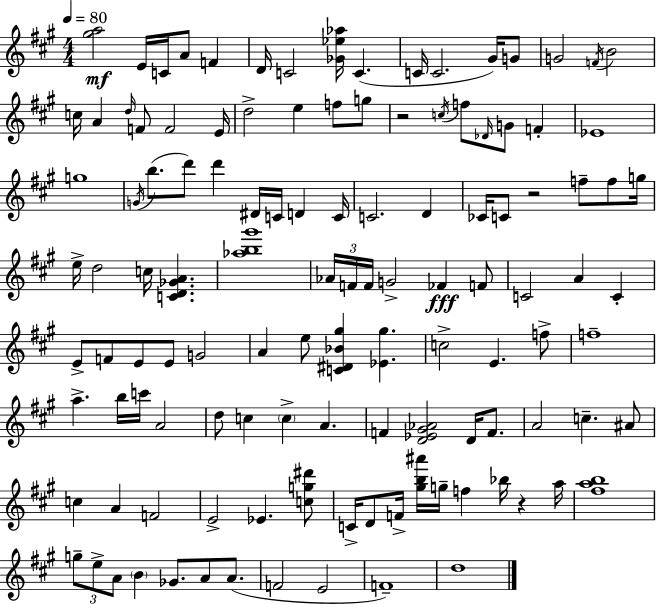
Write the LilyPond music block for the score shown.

{
  \clef treble
  \numericTimeSignature
  \time 4/4
  \key a \major
  \tempo 4 = 80
  <gis'' a''>2\mf e'16 c'16 a'8 f'4 | d'16 c'2 <ges' ees'' aes''>16 c'4.( | c'16 c'2. gis'16) g'8 | g'2 \acciaccatura { f'16 } b'2 | \break c''16 a'4 \grace { d''16 } f'8 f'2 e'16 | d''2-> e''4 f''8 g''8 | r2 \acciaccatura { c''16 } f''8 \grace { des'16 } g'8 f'4-. | ees'1 | \break g''1 | \acciaccatura { g'16 }( b''8. d'''8) d'''4 dis'16 c'16 d'4 c'16 | c'2. d'4 | ces'16 c'8 r2 f''8-- f''8 g''16 | \break e''16-> d''2 c''16 <c' d' ges' a'>4. | <aes'' b'' gis'''>1 | \tuplet 3/2 { aes'16 f'16 f'16 } g'2-> fes'4\fff f'8 | c'2 a'4 c'4-. | \break e'8-> f'8 e'8 e'8 g'2 | a'4 e''8 <c' dis' bes' gis''>4 <ees' gis''>4. | c''2-> e'4. f''8-> | f''1-- | \break a''4.-> b''16 c'''16 a'2 | d''8 c''4 \parenthesize c''4-> a'4. | f'4 <d' ees' gis' aes'>2 d'16 f'8. | a'2 c''4.-- ais'8 | \break c''4 a'4 f'2 | e'2-> ees'4. <c'' g'' dis'''>8 | c'16-> d'8 f'16-> <gis'' b'' ais'''>16 g''16-- f''4 bes''16 r4 a''16 | <fis'' a'' b''>1 | \break \tuplet 3/2 { g''8-- e''8-> a'8 } \parenthesize b'4 ges'8. a'8 a'8.( | f'2 e'2 | f'1--) | d''1 | \break \bar "|."
}